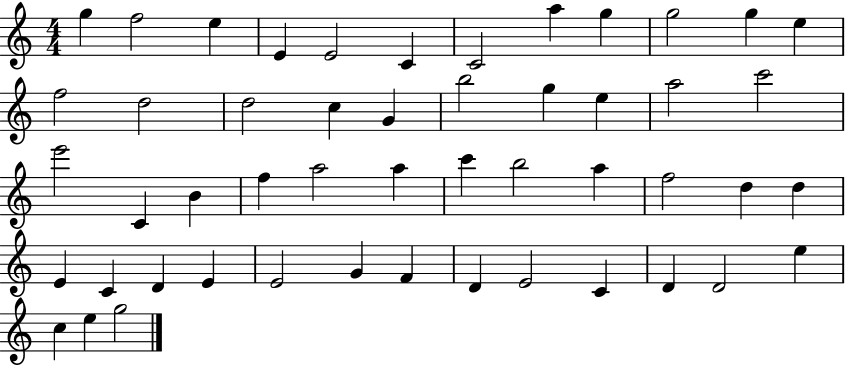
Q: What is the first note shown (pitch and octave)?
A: G5